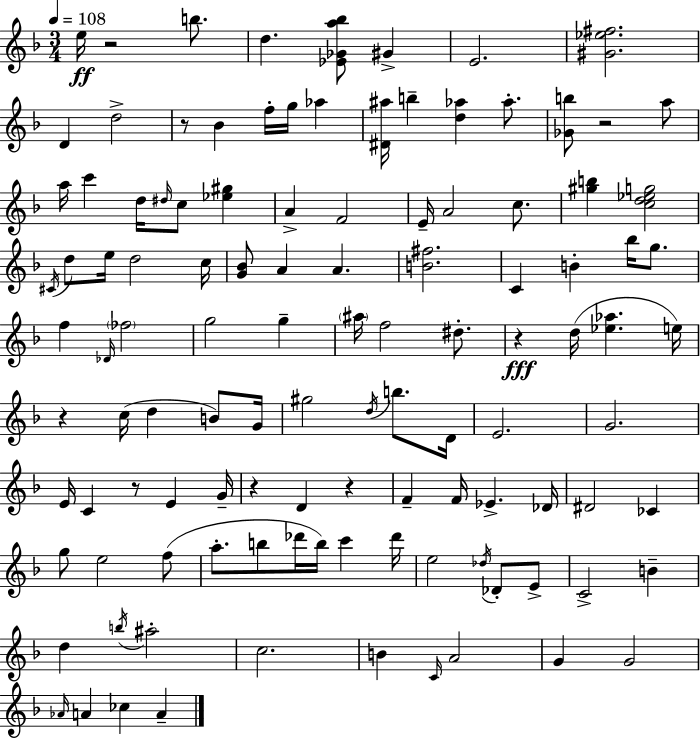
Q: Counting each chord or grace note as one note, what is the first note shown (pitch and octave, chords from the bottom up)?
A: E5